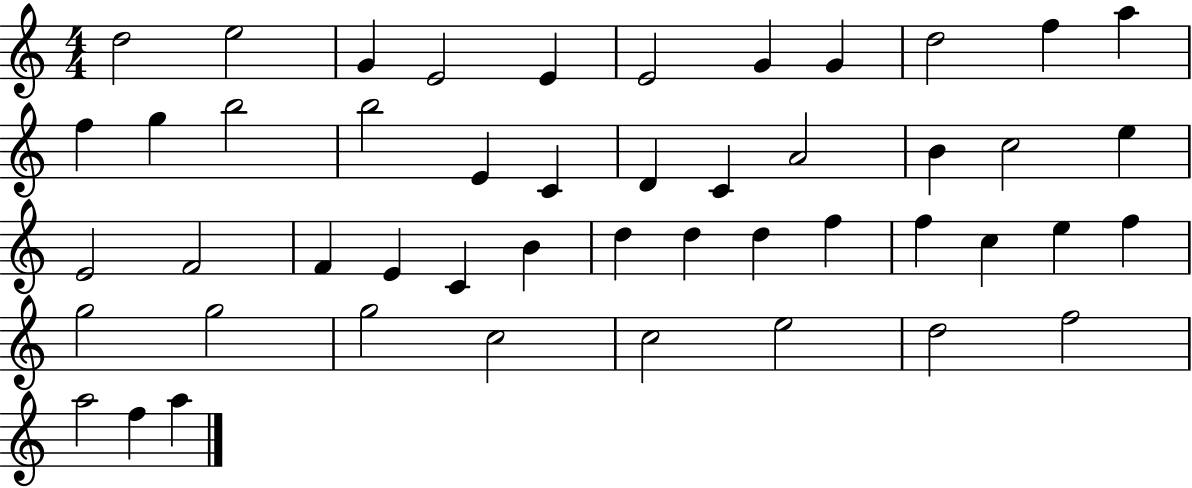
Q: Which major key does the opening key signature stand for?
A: C major